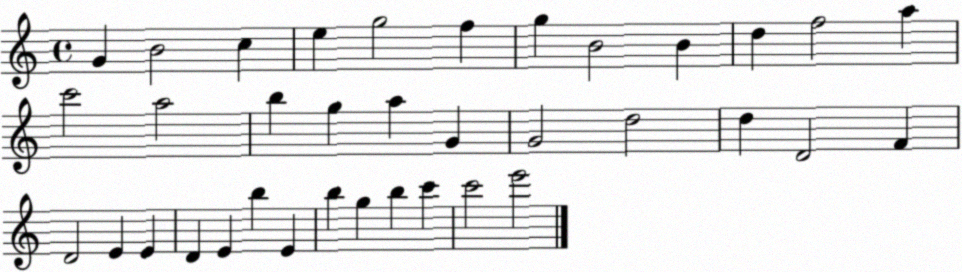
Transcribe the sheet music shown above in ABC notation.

X:1
T:
M:C
L:1/8
K:C
G2 B4 c2 | e2 g4 f2 | g2 B4 B2 | d2 f4 a2 |
c'4 a4 | b2 g2 a2 G2 | G4 d4 | d2 D4 F2 |
D4 E2 E2 | D2 E2 b2 E2 | b2 g2 b2 c'2 | c'4 e'4 |]